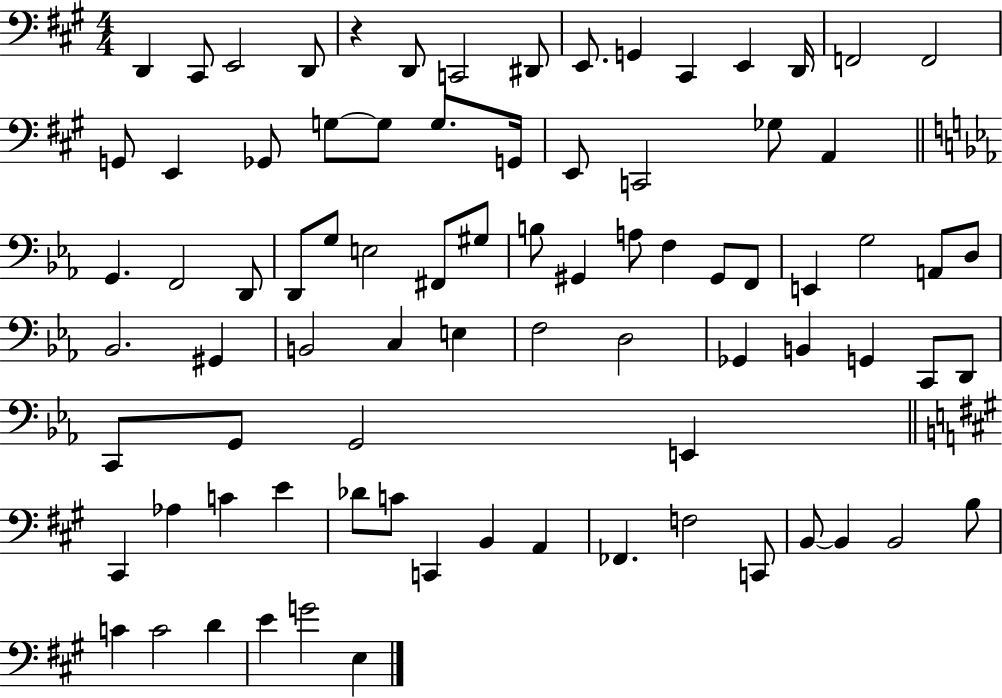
{
  \clef bass
  \numericTimeSignature
  \time 4/4
  \key a \major
  d,4 cis,8 e,2 d,8 | r4 d,8 c,2 dis,8 | e,8. g,4 cis,4 e,4 d,16 | f,2 f,2 | \break g,8 e,4 ges,8 g8~ g8 g8. g,16 | e,8 c,2 ges8 a,4 | \bar "||" \break \key ees \major g,4. f,2 d,8 | d,8 g8 e2 fis,8 gis8 | b8 gis,4 a8 f4 gis,8 f,8 | e,4 g2 a,8 d8 | \break bes,2. gis,4 | b,2 c4 e4 | f2 d2 | ges,4 b,4 g,4 c,8 d,8 | \break c,8 g,8 g,2 e,4 | \bar "||" \break \key a \major cis,4 aes4 c'4 e'4 | des'8 c'8 c,4 b,4 a,4 | fes,4. f2 c,8 | b,8~ b,4 b,2 b8 | \break c'4 c'2 d'4 | e'4 g'2 e4 | \bar "|."
}